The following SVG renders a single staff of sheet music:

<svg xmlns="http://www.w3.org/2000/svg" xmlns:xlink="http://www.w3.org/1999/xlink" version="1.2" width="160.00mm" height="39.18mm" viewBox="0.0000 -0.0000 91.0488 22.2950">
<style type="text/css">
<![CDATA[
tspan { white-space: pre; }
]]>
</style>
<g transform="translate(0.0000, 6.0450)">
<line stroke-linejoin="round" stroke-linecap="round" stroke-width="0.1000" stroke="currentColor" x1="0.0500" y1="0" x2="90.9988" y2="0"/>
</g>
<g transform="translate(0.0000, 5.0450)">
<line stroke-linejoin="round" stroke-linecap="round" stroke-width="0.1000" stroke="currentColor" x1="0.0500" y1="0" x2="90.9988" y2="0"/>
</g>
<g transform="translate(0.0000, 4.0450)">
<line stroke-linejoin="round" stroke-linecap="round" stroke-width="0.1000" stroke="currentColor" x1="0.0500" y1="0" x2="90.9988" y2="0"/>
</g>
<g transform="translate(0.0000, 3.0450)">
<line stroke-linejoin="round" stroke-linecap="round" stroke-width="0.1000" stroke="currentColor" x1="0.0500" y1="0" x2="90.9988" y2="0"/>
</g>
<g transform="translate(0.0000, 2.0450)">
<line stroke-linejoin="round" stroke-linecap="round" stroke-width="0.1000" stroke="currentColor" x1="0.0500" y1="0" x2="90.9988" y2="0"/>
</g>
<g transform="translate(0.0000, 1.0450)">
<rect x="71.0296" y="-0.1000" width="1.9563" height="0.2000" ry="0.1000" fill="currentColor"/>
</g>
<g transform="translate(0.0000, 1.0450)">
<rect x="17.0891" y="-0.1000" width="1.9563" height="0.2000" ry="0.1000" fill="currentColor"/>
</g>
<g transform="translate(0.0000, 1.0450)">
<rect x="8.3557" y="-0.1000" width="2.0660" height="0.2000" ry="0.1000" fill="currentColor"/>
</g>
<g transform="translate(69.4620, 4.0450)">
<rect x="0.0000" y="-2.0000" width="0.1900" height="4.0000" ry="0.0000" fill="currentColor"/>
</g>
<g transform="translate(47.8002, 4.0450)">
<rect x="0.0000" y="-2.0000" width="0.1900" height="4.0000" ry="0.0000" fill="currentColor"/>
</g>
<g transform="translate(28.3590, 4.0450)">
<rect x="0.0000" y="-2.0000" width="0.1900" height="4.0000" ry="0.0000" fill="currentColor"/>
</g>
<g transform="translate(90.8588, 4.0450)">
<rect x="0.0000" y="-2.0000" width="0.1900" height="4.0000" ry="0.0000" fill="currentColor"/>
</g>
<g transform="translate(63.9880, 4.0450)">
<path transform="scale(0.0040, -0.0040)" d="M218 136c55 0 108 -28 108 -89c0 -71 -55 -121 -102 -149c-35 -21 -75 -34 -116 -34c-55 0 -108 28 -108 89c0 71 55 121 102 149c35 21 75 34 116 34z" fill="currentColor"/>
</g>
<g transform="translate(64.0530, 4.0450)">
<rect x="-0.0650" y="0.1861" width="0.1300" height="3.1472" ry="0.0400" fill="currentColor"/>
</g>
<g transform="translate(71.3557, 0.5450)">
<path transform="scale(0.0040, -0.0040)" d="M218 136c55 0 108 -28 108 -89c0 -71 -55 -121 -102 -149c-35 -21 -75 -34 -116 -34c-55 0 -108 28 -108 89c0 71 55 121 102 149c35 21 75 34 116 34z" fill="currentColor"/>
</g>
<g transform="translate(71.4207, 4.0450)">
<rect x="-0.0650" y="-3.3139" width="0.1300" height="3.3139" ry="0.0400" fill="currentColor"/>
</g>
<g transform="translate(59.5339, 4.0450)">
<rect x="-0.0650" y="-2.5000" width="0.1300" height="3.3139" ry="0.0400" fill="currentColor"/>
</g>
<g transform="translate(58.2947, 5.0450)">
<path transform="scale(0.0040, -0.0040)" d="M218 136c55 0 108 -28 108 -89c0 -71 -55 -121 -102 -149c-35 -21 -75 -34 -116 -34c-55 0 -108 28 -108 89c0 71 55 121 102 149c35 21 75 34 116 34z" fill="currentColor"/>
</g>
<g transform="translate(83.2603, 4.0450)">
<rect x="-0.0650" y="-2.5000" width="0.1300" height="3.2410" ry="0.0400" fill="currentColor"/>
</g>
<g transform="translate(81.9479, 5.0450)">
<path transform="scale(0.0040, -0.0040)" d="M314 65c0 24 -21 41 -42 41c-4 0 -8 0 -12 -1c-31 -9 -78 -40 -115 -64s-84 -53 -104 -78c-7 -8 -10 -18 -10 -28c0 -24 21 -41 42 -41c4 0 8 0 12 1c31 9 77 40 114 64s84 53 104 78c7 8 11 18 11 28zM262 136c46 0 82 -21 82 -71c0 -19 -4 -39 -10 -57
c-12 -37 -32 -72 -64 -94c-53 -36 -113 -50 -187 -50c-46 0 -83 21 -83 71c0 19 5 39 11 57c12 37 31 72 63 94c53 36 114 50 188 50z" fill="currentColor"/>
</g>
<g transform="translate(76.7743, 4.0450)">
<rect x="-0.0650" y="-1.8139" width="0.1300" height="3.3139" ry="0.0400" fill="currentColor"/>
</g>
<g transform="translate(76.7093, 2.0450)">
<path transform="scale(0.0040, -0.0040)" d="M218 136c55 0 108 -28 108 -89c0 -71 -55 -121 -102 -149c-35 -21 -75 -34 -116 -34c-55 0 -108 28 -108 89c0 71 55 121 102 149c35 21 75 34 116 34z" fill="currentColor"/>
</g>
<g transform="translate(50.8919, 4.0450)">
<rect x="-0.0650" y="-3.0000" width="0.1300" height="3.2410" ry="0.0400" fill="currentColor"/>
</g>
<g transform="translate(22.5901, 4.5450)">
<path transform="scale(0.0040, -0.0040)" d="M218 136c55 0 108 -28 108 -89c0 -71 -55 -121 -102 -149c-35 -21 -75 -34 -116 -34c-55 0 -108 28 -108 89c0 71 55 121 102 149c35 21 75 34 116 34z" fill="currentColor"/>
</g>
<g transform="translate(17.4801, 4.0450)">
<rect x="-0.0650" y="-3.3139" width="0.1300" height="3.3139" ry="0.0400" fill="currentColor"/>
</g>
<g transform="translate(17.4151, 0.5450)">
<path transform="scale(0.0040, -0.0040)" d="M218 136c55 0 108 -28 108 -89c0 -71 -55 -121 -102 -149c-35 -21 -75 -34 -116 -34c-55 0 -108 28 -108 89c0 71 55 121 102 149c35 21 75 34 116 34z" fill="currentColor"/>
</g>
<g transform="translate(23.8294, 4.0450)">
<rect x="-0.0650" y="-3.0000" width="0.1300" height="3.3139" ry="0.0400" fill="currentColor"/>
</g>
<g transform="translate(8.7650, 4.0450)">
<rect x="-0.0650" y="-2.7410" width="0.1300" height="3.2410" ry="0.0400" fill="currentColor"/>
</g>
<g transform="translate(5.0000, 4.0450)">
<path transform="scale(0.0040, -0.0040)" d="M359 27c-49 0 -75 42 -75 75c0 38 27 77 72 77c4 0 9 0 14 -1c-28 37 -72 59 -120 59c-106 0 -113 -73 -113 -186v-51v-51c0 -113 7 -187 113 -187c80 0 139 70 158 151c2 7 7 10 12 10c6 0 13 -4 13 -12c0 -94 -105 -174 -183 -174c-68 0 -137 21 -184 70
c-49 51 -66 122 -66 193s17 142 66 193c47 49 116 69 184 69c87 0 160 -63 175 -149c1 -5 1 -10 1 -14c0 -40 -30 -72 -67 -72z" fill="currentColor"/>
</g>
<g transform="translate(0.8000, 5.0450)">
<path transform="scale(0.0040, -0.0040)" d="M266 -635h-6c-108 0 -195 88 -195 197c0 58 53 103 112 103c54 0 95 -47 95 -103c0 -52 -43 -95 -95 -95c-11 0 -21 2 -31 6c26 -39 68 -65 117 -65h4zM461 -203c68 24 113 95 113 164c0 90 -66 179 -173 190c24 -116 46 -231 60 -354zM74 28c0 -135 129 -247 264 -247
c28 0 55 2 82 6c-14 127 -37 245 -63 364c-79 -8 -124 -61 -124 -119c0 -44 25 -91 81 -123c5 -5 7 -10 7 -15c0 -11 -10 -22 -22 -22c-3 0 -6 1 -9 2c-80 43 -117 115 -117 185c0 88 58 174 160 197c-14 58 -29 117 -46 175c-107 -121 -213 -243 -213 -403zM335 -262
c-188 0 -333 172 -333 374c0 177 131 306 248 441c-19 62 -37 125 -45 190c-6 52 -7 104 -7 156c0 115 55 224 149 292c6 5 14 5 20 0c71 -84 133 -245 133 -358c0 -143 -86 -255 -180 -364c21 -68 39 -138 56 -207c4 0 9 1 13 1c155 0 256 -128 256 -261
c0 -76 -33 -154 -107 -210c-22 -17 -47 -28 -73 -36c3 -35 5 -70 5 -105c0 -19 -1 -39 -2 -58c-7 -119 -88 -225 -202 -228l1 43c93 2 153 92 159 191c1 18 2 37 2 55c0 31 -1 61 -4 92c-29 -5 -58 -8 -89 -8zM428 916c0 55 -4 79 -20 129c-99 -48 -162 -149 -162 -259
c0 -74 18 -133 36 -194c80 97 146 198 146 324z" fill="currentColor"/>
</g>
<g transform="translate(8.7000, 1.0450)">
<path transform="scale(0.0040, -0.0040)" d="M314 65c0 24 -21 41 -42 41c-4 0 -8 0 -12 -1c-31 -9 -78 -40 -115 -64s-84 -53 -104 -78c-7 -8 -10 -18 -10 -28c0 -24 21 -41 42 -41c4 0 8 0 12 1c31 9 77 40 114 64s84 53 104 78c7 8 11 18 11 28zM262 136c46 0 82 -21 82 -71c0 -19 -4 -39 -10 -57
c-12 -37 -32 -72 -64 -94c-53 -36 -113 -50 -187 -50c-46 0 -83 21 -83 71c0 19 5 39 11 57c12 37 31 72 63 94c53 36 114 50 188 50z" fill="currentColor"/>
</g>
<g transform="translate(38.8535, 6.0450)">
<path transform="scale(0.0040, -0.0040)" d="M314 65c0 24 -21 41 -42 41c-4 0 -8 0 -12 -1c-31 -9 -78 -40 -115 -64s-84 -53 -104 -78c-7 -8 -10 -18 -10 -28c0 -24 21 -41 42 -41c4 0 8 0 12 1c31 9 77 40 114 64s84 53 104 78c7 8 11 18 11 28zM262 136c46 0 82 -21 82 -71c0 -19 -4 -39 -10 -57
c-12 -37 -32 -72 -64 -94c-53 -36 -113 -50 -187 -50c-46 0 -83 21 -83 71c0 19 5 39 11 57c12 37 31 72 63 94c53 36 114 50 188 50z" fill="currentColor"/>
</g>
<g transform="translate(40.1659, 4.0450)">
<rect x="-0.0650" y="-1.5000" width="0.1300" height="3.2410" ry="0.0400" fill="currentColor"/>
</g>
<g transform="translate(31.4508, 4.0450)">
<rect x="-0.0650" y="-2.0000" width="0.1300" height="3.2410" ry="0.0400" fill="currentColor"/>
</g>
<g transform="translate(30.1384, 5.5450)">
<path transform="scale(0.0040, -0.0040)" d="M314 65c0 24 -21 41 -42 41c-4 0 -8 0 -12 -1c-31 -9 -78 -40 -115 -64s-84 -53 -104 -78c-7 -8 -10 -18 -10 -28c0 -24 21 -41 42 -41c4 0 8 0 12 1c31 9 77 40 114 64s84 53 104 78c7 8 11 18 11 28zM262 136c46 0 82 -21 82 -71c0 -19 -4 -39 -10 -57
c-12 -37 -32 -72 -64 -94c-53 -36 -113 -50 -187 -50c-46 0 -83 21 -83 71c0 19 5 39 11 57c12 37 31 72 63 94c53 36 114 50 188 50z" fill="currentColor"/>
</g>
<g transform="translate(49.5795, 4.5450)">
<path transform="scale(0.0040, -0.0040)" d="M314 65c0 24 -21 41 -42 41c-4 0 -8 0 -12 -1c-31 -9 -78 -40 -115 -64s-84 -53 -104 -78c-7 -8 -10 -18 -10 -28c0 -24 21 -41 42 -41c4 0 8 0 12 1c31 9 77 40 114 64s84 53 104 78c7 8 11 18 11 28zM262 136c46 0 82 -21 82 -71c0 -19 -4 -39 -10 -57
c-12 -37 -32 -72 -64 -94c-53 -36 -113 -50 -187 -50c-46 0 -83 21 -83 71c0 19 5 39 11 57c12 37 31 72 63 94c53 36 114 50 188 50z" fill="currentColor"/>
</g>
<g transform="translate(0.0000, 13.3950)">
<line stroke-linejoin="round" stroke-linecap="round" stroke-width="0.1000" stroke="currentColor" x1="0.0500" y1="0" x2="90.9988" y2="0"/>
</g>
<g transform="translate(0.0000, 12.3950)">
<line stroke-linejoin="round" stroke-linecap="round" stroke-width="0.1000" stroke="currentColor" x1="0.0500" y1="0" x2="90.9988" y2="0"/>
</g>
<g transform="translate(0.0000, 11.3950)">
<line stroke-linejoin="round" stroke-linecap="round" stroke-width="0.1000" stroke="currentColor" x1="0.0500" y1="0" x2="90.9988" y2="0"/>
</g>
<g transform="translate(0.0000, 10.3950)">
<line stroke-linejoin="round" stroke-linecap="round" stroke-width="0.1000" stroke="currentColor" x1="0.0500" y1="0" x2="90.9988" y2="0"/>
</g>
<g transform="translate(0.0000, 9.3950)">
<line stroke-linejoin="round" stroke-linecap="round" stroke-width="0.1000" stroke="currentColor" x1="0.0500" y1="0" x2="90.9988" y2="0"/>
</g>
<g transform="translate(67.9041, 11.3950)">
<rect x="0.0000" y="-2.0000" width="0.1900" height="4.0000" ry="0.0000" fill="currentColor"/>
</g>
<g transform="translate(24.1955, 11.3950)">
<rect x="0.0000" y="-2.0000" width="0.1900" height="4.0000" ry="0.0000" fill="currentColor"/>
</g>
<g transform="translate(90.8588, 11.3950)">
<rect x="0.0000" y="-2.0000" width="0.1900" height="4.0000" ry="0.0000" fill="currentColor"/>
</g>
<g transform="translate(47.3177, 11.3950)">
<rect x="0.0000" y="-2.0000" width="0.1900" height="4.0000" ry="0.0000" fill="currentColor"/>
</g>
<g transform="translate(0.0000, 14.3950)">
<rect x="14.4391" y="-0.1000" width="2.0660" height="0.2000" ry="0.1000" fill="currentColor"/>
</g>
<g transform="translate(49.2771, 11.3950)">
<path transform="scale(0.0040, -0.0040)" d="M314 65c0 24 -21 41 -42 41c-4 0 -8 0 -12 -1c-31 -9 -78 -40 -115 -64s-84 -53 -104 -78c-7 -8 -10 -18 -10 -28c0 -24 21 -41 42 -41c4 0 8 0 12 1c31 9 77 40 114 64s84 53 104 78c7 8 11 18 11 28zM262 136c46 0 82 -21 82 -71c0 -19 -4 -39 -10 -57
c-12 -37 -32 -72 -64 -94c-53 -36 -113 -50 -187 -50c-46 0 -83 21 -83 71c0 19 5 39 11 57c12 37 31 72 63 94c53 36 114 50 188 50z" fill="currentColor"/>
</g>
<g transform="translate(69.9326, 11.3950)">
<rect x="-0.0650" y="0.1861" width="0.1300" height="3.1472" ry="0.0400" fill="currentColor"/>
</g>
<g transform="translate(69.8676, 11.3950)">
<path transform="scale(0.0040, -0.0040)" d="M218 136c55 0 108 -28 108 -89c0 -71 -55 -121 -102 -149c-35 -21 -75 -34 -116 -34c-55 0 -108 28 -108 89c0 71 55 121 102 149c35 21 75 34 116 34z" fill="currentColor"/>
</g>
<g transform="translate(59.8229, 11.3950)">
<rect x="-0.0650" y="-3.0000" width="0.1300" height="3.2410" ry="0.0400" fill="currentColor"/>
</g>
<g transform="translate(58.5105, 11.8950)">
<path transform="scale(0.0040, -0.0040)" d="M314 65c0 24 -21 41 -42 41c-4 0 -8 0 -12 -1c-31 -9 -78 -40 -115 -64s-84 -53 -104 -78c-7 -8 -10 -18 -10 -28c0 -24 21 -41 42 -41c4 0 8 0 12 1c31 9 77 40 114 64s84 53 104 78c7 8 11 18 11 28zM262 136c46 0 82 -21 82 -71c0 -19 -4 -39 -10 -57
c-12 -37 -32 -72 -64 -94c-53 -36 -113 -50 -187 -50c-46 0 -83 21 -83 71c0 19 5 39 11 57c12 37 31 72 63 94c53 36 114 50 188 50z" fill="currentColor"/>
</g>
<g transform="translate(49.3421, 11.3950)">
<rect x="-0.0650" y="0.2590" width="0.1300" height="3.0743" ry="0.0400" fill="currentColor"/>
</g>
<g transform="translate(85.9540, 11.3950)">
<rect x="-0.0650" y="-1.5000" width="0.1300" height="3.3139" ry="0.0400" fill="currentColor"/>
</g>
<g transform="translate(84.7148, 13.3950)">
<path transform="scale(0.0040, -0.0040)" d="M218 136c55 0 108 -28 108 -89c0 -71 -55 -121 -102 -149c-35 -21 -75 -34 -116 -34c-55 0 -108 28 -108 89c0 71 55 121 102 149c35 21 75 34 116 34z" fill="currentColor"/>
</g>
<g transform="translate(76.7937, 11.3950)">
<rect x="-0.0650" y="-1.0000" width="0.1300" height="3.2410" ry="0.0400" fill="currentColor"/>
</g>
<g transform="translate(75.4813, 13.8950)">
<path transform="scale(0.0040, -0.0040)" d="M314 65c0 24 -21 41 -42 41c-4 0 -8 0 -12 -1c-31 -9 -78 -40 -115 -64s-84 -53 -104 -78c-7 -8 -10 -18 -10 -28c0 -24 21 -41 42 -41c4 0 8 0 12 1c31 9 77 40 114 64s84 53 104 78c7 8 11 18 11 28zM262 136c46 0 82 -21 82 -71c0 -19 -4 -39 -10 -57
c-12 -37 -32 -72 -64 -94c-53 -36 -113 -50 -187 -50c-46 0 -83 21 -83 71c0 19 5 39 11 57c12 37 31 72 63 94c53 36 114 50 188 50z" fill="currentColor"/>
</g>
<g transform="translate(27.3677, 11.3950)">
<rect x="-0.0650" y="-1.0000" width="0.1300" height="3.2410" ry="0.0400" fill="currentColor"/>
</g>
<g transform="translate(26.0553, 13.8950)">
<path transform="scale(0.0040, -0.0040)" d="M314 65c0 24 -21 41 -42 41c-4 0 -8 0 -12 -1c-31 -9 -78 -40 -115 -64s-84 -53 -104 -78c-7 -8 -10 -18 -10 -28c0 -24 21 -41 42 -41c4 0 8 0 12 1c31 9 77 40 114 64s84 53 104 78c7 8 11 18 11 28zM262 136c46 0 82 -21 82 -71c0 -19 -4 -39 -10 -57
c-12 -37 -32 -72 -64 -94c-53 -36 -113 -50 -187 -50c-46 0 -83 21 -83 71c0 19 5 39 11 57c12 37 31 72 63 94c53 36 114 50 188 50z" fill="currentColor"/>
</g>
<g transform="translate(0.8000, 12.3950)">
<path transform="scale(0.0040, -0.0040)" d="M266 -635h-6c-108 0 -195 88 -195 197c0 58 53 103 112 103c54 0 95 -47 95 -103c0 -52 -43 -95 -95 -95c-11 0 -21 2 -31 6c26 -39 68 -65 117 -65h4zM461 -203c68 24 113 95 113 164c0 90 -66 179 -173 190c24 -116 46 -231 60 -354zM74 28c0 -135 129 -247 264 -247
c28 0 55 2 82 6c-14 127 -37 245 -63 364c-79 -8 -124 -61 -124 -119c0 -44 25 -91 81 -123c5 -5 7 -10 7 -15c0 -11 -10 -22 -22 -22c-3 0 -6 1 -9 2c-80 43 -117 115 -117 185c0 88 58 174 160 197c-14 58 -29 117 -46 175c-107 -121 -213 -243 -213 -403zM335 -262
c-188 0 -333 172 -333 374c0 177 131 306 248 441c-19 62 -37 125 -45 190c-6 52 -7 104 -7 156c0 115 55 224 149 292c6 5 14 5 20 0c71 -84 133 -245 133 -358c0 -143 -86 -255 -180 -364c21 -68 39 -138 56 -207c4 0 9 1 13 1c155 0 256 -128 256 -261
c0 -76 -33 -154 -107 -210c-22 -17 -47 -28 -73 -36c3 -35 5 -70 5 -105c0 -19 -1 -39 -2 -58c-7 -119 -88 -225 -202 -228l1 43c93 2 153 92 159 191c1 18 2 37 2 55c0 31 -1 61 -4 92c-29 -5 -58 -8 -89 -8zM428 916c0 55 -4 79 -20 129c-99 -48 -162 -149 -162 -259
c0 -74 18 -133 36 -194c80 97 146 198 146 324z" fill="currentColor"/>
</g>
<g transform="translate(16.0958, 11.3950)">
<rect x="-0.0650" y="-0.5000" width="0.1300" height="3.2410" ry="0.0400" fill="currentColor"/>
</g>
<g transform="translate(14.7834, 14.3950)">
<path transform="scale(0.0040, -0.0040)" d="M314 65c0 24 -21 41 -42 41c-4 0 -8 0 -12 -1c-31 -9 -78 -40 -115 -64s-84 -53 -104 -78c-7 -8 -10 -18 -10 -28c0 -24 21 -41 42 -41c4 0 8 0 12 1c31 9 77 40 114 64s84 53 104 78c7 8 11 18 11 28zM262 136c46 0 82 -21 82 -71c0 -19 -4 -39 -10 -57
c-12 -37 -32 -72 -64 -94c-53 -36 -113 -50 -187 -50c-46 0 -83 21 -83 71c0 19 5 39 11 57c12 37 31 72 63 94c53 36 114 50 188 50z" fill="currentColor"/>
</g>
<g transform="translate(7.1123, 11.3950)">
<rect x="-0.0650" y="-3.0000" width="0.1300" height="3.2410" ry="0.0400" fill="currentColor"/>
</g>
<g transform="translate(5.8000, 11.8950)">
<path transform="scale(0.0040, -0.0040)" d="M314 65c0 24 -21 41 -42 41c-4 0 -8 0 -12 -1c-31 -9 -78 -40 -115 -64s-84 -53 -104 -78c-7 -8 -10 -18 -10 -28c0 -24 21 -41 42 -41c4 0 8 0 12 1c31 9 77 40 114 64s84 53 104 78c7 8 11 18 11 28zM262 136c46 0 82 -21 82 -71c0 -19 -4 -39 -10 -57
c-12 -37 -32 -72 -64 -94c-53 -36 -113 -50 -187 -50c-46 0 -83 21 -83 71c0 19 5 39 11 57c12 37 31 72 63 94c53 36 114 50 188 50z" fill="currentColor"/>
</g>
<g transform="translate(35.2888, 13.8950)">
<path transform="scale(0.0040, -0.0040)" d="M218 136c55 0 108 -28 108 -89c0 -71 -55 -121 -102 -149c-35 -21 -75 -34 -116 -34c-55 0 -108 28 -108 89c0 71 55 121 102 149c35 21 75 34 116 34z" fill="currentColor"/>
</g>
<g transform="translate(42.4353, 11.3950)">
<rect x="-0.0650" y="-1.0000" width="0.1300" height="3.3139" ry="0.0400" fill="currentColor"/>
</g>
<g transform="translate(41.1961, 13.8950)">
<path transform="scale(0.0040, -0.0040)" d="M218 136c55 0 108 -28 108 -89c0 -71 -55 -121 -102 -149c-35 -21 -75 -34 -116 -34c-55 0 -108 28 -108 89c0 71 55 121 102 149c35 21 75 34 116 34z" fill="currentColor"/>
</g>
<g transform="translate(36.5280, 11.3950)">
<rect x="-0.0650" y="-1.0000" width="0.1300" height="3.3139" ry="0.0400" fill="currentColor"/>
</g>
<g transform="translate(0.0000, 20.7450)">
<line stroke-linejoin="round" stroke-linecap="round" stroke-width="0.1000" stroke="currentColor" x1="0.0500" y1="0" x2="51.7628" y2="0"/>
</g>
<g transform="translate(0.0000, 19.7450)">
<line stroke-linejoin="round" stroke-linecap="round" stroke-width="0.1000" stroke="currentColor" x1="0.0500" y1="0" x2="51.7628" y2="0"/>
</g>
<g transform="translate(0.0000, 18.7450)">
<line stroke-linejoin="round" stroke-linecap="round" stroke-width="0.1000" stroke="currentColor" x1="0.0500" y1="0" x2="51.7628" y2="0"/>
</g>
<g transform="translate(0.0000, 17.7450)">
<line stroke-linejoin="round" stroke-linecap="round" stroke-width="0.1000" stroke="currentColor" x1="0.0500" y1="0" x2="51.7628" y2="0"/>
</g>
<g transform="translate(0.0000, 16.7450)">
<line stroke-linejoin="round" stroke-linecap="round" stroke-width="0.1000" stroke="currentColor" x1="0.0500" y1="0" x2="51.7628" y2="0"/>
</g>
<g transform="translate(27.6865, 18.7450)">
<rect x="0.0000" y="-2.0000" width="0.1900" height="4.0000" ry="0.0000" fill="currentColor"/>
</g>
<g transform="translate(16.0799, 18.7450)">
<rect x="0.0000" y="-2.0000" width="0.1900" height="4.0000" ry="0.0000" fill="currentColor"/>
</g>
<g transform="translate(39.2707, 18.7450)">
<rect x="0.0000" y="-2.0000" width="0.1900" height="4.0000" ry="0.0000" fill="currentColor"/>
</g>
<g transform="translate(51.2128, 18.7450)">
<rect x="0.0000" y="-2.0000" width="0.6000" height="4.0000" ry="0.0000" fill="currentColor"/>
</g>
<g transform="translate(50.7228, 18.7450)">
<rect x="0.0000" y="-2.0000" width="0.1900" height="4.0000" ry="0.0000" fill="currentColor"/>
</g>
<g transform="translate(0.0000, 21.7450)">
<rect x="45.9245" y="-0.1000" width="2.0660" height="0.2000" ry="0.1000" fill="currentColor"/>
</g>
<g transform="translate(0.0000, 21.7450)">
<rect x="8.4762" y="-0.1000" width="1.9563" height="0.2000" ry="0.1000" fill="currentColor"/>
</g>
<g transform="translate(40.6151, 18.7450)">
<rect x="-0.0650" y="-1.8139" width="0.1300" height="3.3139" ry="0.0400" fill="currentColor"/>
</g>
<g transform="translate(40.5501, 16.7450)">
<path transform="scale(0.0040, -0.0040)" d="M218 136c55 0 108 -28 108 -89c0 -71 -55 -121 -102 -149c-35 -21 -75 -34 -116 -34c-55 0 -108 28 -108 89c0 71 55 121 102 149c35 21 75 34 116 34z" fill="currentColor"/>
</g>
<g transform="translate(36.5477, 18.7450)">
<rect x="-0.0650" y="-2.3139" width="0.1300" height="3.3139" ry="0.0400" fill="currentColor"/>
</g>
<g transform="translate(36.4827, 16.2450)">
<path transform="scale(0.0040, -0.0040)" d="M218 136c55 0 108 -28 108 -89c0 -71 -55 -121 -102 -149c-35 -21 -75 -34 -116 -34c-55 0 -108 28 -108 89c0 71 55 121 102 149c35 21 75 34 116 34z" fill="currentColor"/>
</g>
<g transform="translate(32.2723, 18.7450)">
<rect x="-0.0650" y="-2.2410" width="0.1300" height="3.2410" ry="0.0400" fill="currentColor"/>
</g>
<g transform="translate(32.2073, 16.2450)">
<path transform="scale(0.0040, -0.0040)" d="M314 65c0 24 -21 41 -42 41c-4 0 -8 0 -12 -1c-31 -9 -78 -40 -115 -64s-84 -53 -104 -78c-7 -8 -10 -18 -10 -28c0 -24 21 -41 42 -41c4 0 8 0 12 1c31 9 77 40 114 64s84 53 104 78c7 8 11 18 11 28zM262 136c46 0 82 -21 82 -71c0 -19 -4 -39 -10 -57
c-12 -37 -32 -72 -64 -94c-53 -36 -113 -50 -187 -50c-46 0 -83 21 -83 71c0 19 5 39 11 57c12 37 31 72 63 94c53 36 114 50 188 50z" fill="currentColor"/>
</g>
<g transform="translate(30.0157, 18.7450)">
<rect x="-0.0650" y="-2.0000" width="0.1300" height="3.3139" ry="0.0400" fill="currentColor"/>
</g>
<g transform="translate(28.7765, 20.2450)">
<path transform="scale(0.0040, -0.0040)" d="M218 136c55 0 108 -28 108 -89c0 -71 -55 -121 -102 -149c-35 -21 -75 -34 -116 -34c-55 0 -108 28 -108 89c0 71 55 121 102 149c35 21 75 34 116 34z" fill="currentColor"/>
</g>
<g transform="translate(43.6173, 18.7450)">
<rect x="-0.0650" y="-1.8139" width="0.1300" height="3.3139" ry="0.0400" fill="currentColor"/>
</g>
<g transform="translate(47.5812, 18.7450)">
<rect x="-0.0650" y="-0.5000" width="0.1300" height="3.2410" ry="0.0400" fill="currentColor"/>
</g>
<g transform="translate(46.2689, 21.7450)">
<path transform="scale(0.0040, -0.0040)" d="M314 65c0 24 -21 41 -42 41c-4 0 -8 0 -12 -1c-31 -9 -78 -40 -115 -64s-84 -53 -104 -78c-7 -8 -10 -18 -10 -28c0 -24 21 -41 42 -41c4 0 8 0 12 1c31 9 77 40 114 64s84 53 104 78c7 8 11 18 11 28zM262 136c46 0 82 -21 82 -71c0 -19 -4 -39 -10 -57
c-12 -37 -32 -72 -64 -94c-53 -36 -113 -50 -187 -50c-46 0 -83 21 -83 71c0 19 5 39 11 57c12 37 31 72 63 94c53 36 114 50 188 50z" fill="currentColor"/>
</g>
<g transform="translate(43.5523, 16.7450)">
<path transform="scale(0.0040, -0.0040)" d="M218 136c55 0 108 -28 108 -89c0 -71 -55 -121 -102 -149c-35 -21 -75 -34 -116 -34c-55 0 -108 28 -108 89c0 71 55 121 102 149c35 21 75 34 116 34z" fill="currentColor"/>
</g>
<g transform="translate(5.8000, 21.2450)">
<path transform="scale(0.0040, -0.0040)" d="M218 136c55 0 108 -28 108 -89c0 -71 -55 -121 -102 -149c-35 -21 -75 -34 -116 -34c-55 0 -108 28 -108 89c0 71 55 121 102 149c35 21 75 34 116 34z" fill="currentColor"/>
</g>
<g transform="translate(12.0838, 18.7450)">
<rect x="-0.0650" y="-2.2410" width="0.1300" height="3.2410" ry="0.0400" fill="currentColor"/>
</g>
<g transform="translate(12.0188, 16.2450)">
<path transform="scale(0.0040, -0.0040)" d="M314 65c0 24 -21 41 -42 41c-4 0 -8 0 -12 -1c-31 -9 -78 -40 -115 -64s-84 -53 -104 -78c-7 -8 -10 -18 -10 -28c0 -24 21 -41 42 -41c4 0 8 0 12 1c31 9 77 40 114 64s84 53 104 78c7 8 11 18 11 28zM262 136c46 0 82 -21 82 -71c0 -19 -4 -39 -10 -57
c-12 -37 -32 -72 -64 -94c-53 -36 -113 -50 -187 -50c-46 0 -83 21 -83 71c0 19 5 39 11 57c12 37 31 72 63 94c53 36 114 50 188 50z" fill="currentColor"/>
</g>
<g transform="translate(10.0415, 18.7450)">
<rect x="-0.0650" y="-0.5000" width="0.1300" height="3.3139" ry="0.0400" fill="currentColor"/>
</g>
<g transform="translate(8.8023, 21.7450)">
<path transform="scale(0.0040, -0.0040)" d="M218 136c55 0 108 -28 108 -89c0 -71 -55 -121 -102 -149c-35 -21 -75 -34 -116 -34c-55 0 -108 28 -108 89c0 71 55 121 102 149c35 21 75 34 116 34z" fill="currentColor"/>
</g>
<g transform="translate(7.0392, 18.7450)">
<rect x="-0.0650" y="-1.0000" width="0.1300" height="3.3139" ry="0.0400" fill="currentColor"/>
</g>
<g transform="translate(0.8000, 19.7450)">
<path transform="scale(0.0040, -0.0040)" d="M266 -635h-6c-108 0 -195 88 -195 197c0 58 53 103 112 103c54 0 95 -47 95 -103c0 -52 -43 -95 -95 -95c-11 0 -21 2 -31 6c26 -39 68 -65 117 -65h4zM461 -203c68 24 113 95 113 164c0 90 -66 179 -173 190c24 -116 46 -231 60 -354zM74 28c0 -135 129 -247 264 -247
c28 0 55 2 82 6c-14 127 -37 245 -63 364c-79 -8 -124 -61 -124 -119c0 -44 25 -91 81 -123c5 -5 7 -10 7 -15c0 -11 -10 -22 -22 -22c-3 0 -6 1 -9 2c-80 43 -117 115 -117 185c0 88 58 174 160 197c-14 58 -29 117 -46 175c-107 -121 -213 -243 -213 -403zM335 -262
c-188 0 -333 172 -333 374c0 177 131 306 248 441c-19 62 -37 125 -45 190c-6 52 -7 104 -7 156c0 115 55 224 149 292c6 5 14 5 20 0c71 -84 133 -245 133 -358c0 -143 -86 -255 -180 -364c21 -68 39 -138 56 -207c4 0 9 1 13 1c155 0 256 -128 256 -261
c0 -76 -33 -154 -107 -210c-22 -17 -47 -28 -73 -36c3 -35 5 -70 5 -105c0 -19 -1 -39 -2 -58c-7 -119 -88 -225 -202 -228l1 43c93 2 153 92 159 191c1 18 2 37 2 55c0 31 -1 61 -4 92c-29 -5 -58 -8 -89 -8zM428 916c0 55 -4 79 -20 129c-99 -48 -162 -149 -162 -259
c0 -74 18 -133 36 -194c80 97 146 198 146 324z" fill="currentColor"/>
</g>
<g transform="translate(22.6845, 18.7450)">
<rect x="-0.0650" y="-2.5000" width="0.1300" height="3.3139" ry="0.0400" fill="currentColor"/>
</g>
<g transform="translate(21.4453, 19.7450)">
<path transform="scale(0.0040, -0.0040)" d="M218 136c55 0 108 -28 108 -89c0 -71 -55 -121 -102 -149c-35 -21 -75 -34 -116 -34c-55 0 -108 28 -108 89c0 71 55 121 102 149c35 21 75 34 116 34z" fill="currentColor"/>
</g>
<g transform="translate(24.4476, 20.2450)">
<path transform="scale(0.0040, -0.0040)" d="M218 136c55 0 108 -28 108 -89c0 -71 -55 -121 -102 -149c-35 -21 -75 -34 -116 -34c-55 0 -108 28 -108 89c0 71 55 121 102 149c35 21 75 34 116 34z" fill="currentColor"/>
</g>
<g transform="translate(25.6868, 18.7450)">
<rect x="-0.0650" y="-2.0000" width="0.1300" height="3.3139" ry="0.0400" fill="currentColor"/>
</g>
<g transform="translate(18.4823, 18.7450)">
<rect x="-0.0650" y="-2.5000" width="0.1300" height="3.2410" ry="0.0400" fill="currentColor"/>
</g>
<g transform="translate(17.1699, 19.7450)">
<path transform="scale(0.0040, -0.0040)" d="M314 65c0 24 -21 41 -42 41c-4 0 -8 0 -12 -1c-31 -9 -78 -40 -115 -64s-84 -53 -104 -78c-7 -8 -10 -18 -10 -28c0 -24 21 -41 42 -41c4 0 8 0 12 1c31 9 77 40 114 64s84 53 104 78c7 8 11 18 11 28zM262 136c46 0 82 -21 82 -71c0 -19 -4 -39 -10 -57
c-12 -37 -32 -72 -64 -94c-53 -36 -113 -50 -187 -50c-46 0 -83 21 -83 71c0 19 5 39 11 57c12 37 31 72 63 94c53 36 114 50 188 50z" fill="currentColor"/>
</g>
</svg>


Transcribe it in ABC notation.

X:1
T:
M:C
L:1/8
K:C
a4 b2 A2 | F4 E4 | A4 G2 B2 | b2 f2 G4 |
A4 C4 | D4 D2 D2 | B4 A4 | B2 D4 E2 |
D2 C2 g4 | G4 G2 F2 | F2 g4 g2 | f2 f2 C4 |]